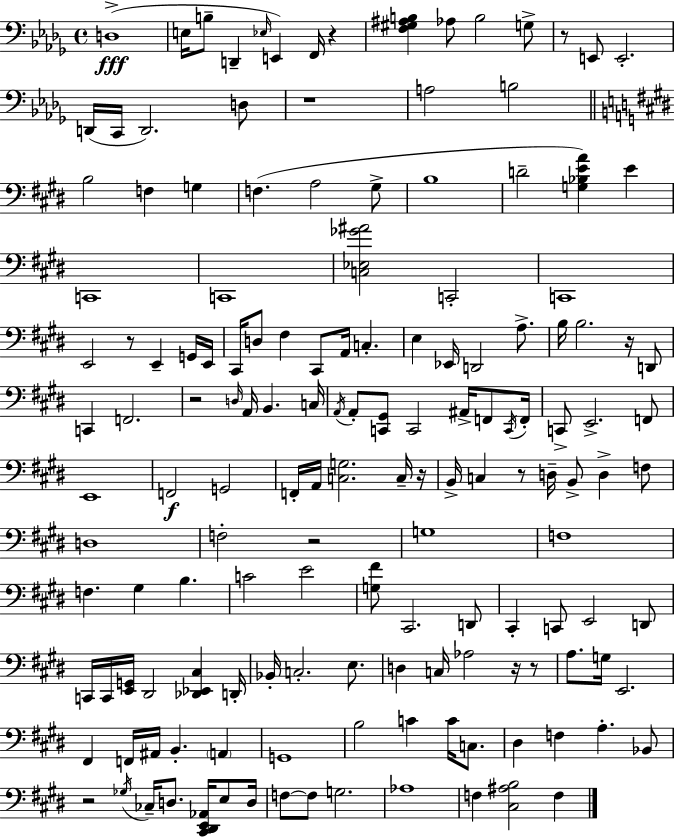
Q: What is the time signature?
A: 4/4